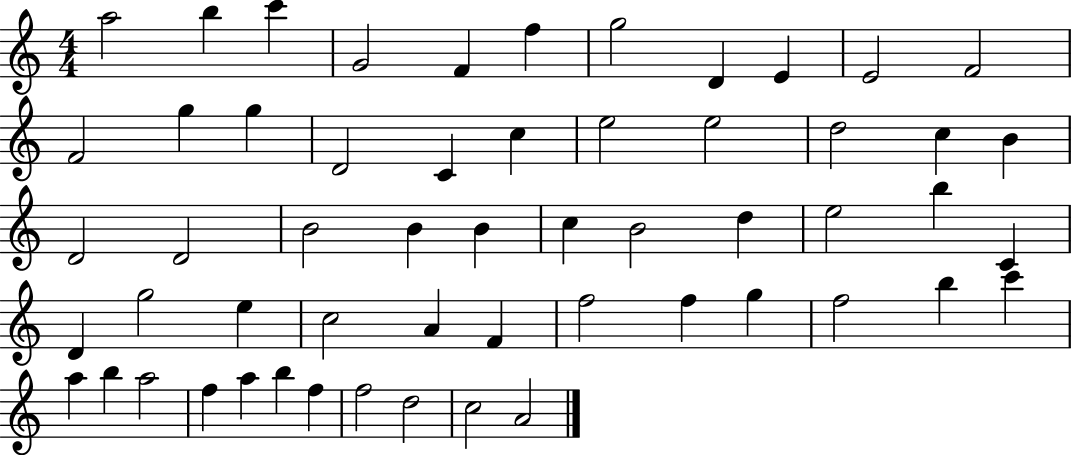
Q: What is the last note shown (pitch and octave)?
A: A4